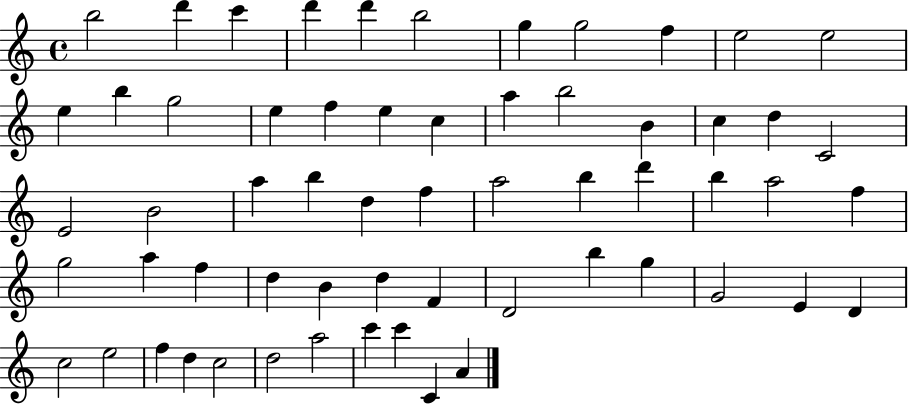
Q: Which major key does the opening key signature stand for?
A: C major